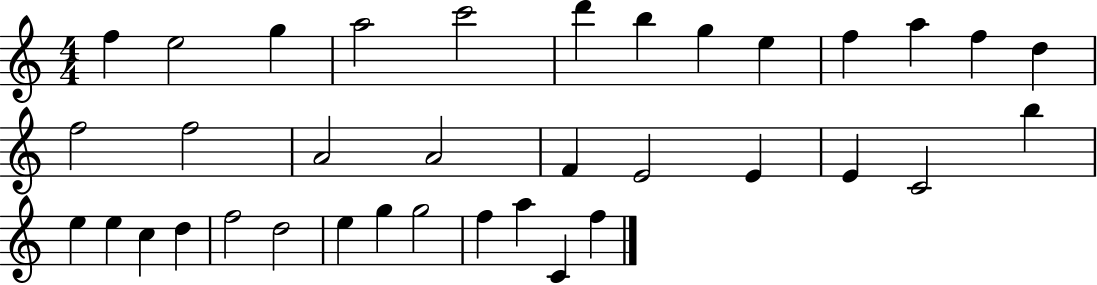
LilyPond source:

{
  \clef treble
  \numericTimeSignature
  \time 4/4
  \key c \major
  f''4 e''2 g''4 | a''2 c'''2 | d'''4 b''4 g''4 e''4 | f''4 a''4 f''4 d''4 | \break f''2 f''2 | a'2 a'2 | f'4 e'2 e'4 | e'4 c'2 b''4 | \break e''4 e''4 c''4 d''4 | f''2 d''2 | e''4 g''4 g''2 | f''4 a''4 c'4 f''4 | \break \bar "|."
}